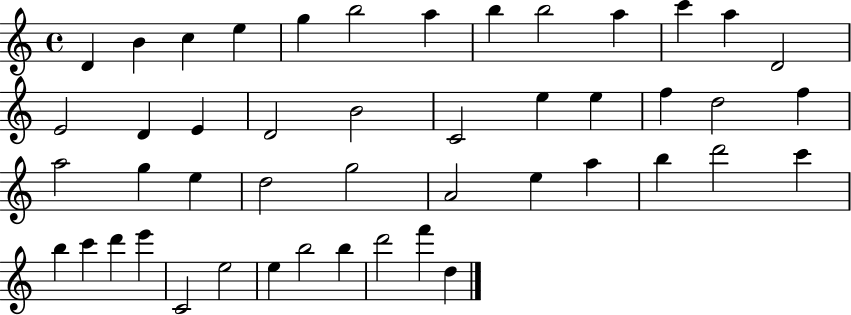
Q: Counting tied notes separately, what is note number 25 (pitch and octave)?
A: A5